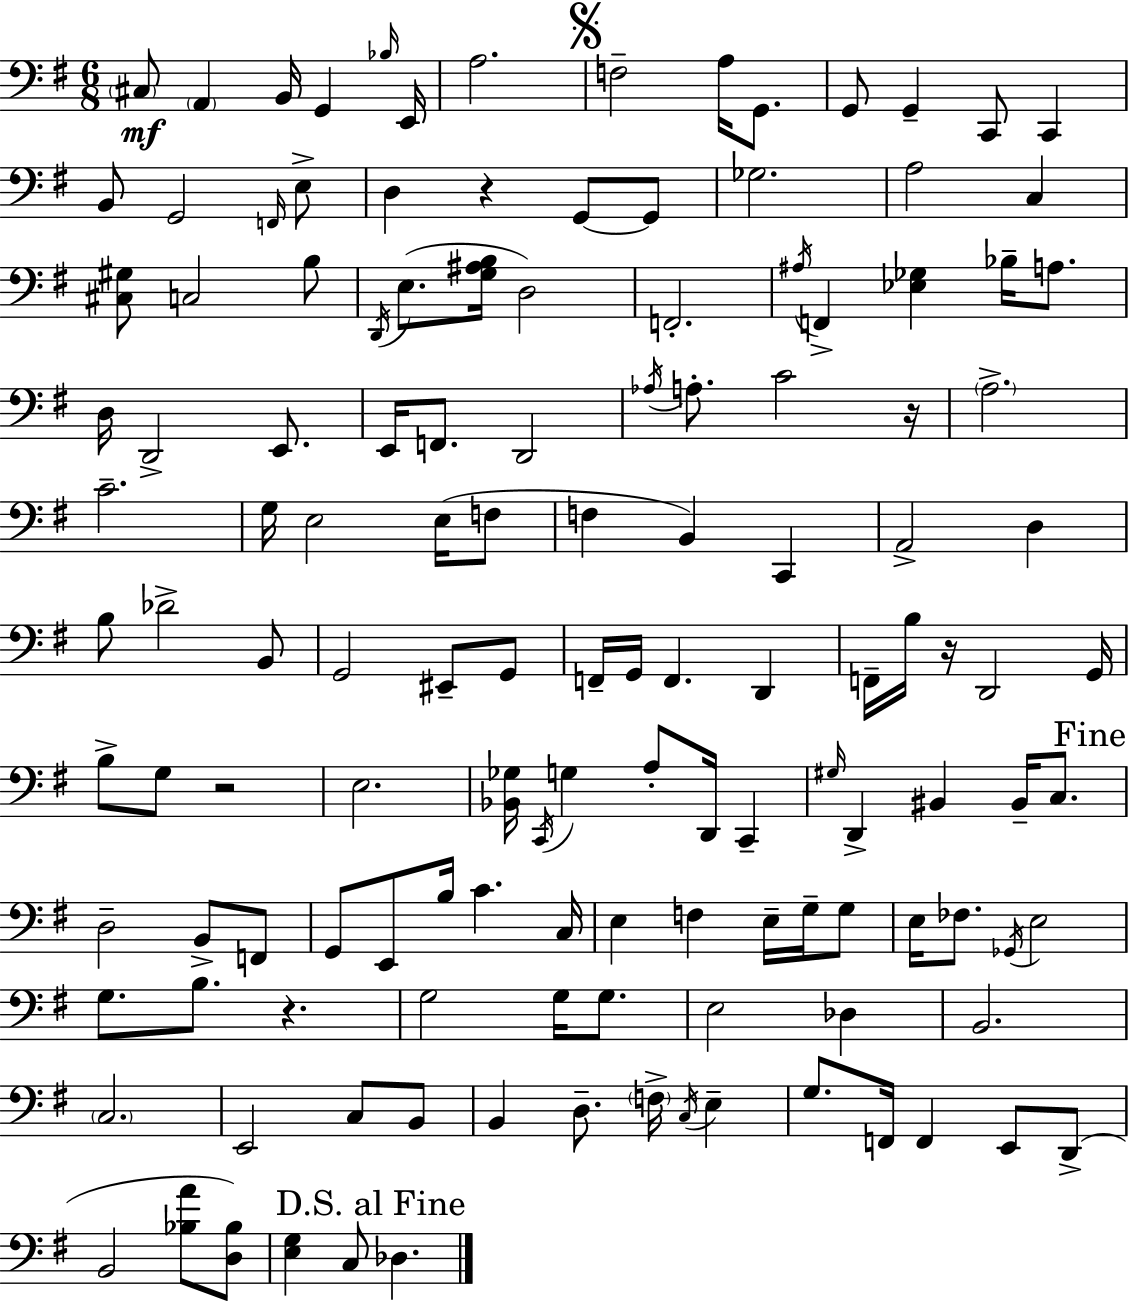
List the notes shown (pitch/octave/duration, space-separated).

C#3/e A2/q B2/s G2/q {Bb3/s} E2/s A3/h. F3/h A3/s G2/e. G2/e G2/q C2/e C2/q B2/e G2/h {F2/s} E3/e D3/q R/q G2/e G2/e Gb3/h. A3/h C3/q [C#3,G#3]/e C3/h B3/e {D2/s} E3/e. [G3,A#3,B3]/s D3/h F2/h. {A#3/s} F2/q [Eb3,Gb3]/q Bb3/s A3/e. D3/s D2/h E2/e. E2/s F2/e. D2/h {Ab3/s} A3/e. C4/h R/s A3/h. C4/h. G3/s E3/h E3/s F3/e F3/q B2/q C2/q A2/h D3/q B3/e Db4/h B2/e G2/h E#2/e G2/e F2/s G2/s F2/q. D2/q F2/s B3/s R/s D2/h G2/s B3/e G3/e R/h E3/h. [Bb2,Gb3]/s {C2/s} G3/q A3/e D2/s C2/q {G#3/s} D2/q B#2/q B#2/s C3/e. D3/h B2/e F2/e G2/e E2/e B3/s C4/q. C3/s E3/q F3/q E3/s G3/s G3/e E3/s Fb3/e. {Gb2/s} E3/h G3/e. B3/e. R/q. G3/h G3/s G3/e. E3/h Db3/q B2/h. C3/h. E2/h C3/e B2/e B2/q D3/e. F3/s {C3/s} E3/q G3/e. F2/s F2/q E2/e D2/e B2/h [Bb3,A4]/e [D3,Bb3]/e [E3,G3]/q C3/e Db3/q.